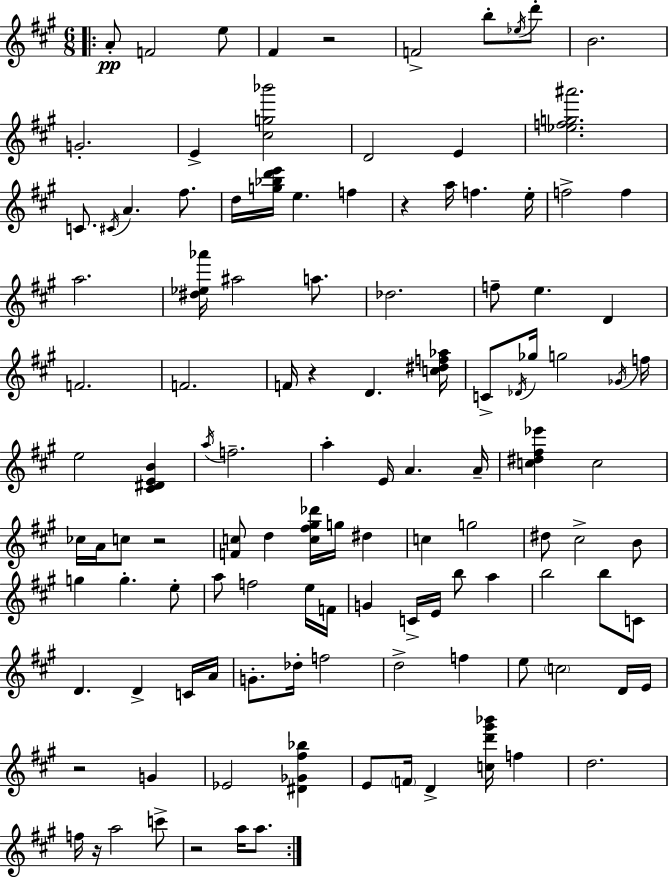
{
  \clef treble
  \numericTimeSignature
  \time 6/8
  \key a \major
  \repeat volta 2 { \bar ".|:" a'8-.\pp f'2 e''8 | fis'4 r2 | f'2-> b''8-. \acciaccatura { ees''16 } d'''8-. | b'2. | \break g'2.-. | e'4-> <cis'' g'' bes'''>2 | d'2 e'4 | <ees'' f'' g'' ais'''>2. | \break c'8. \acciaccatura { cis'16 } a'4. fis''8. | d''16 <g'' bes'' d''' e'''>16 e''4. f''4 | r4 a''16 f''4. e''16-. | f''2-> f''4 | \break a''2. | <dis'' ees'' aes'''>16 ais''2 a''8. | des''2. | f''8-- e''4. d'4 | \break f'2. | f'2. | f'16 r4 d'4. <c'' dis'' f'' aes''>16 | c'8-> \acciaccatura { des'16 } ges''16 g''2 \acciaccatura { ges'16 } f''16 | \break e''2 <cis' dis' e' b'>4 | \acciaccatura { a''16 } f''2.-- | a''4-. e'16 a'4. a'16-- | <c'' dis'' fis'' ees'''>4 c''2 | \break ces''16 a'16 c''8 r2 | <f' c''>8 d''4 <c'' fis'' gis'' des'''>16 g''16 dis''4 | c''4 g''2 | dis''8 cis''2-> b'8 | \break g''4 g''4.-. e''8-. | a''8 f''2 e''16 f'16 | g'4 c'16-> e'16 b''8 a''4 | b''2 b''8 c'8 | \break d'4. d'4-> c'16 a'16 | g'8.-. des''16-. f''2 | d''2-> f''4 | e''8 \parenthesize c''2 d'16 e'16 | \break r2 g'4 | ees'2 <dis' ges' fis'' bes''>4 | e'8 \parenthesize f'16 d'4-> <c'' d''' gis''' bes'''>16 f''4 | d''2. | \break f''16 r16 a''2 c'''8-> | r2 a''16 a''8. | }
}